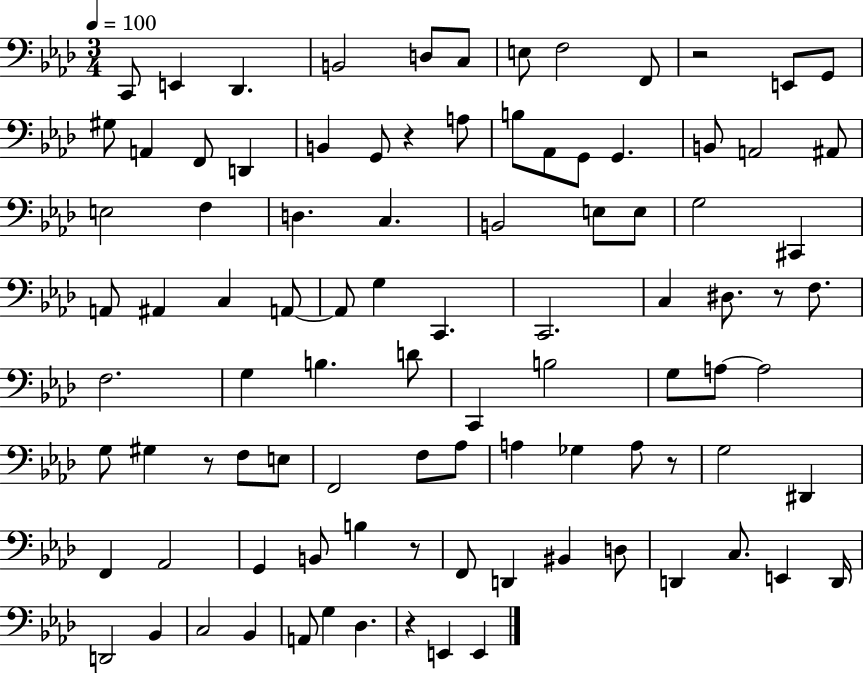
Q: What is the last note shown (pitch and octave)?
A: E2